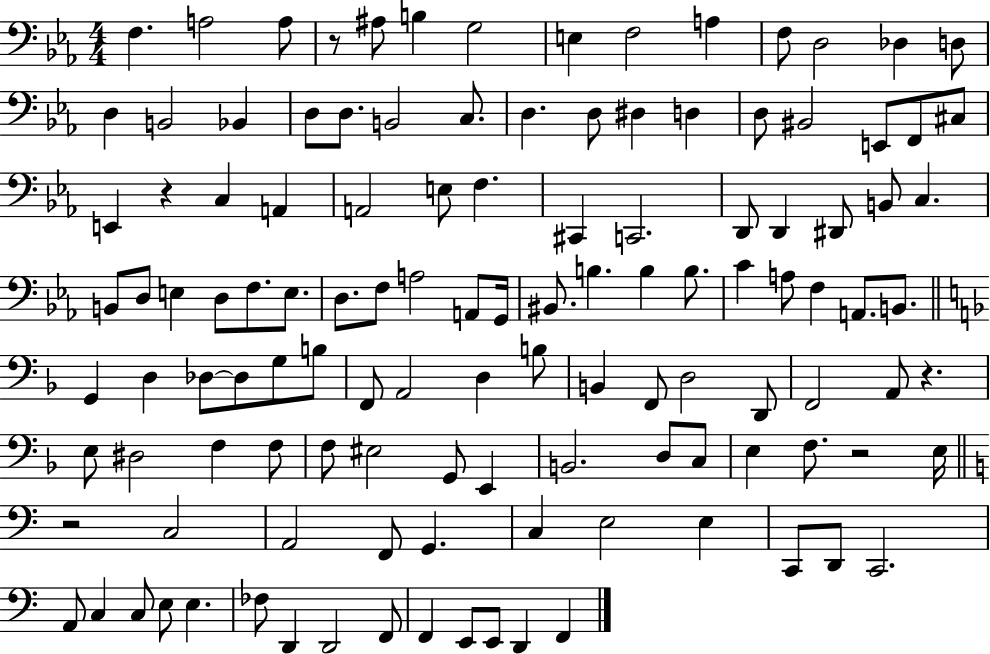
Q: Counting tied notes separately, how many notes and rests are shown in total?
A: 121